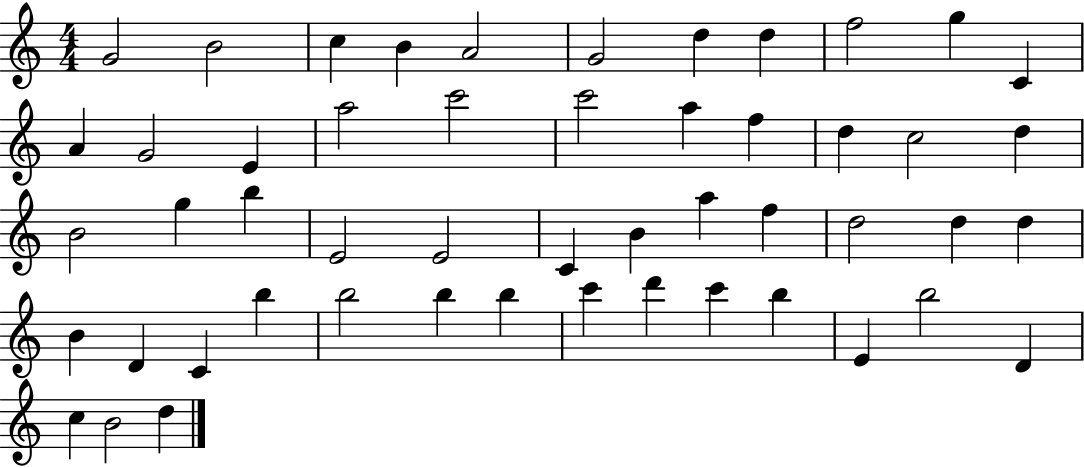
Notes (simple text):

G4/h B4/h C5/q B4/q A4/h G4/h D5/q D5/q F5/h G5/q C4/q A4/q G4/h E4/q A5/h C6/h C6/h A5/q F5/q D5/q C5/h D5/q B4/h G5/q B5/q E4/h E4/h C4/q B4/q A5/q F5/q D5/h D5/q D5/q B4/q D4/q C4/q B5/q B5/h B5/q B5/q C6/q D6/q C6/q B5/q E4/q B5/h D4/q C5/q B4/h D5/q